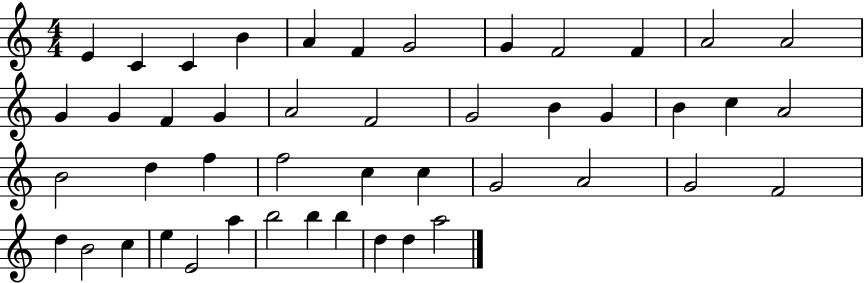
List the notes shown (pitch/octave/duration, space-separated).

E4/q C4/q C4/q B4/q A4/q F4/q G4/h G4/q F4/h F4/q A4/h A4/h G4/q G4/q F4/q G4/q A4/h F4/h G4/h B4/q G4/q B4/q C5/q A4/h B4/h D5/q F5/q F5/h C5/q C5/q G4/h A4/h G4/h F4/h D5/q B4/h C5/q E5/q E4/h A5/q B5/h B5/q B5/q D5/q D5/q A5/h